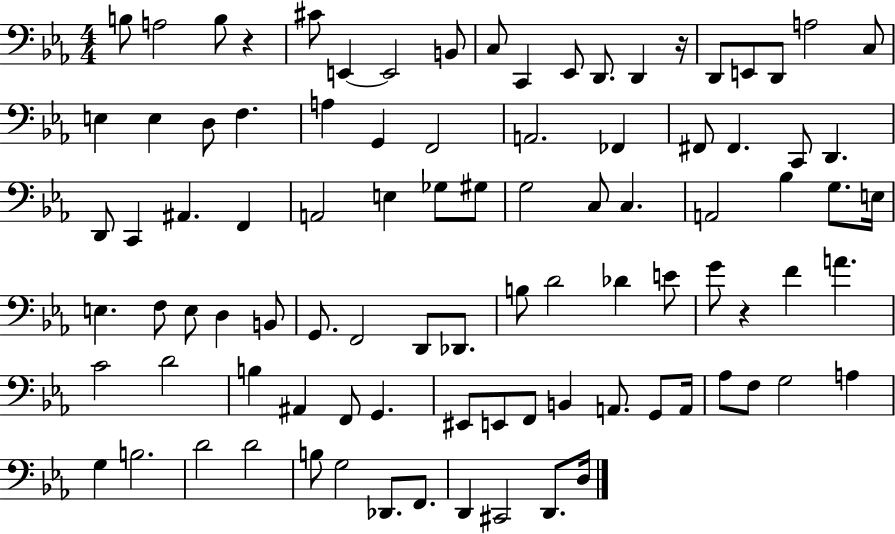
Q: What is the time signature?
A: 4/4